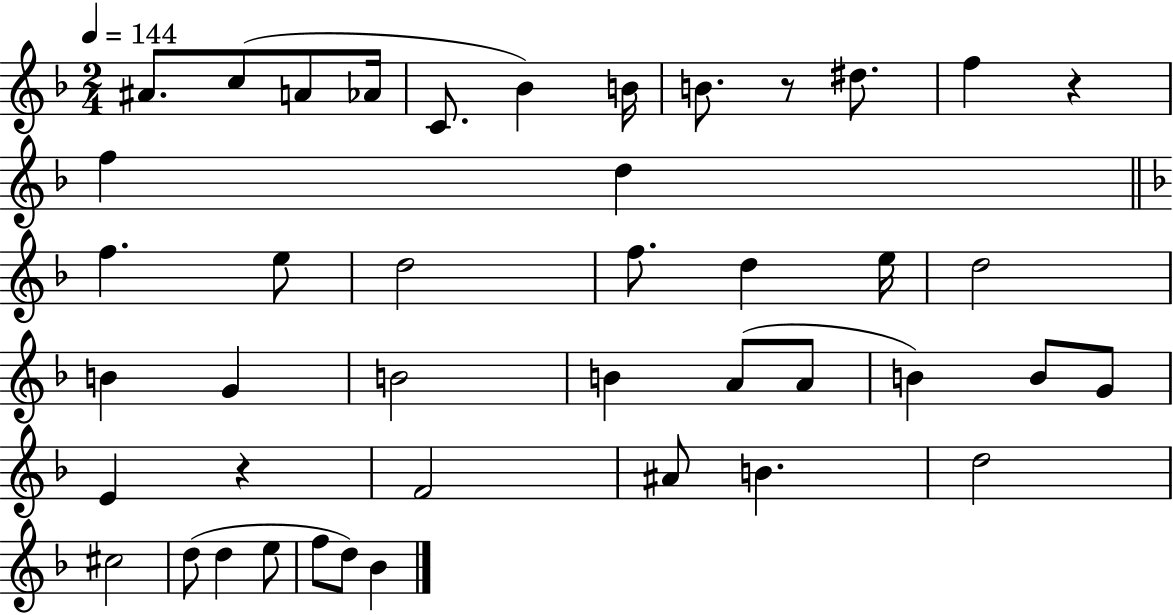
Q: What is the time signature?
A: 2/4